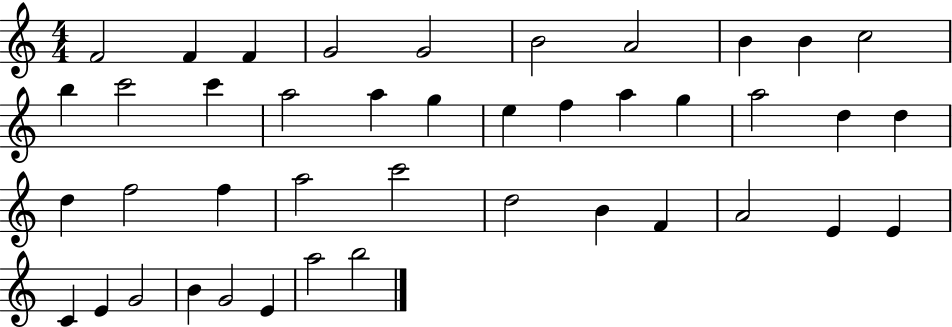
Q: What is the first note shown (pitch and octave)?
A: F4